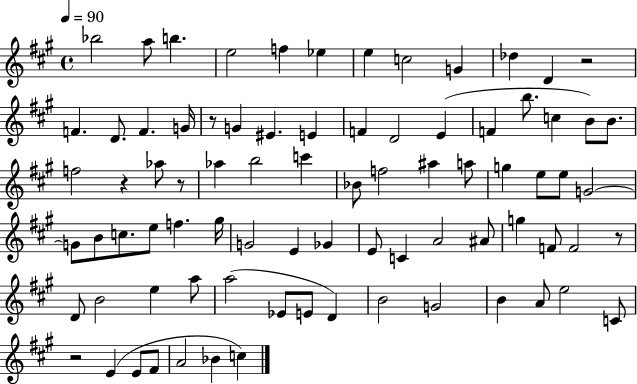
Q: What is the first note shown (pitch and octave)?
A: Bb5